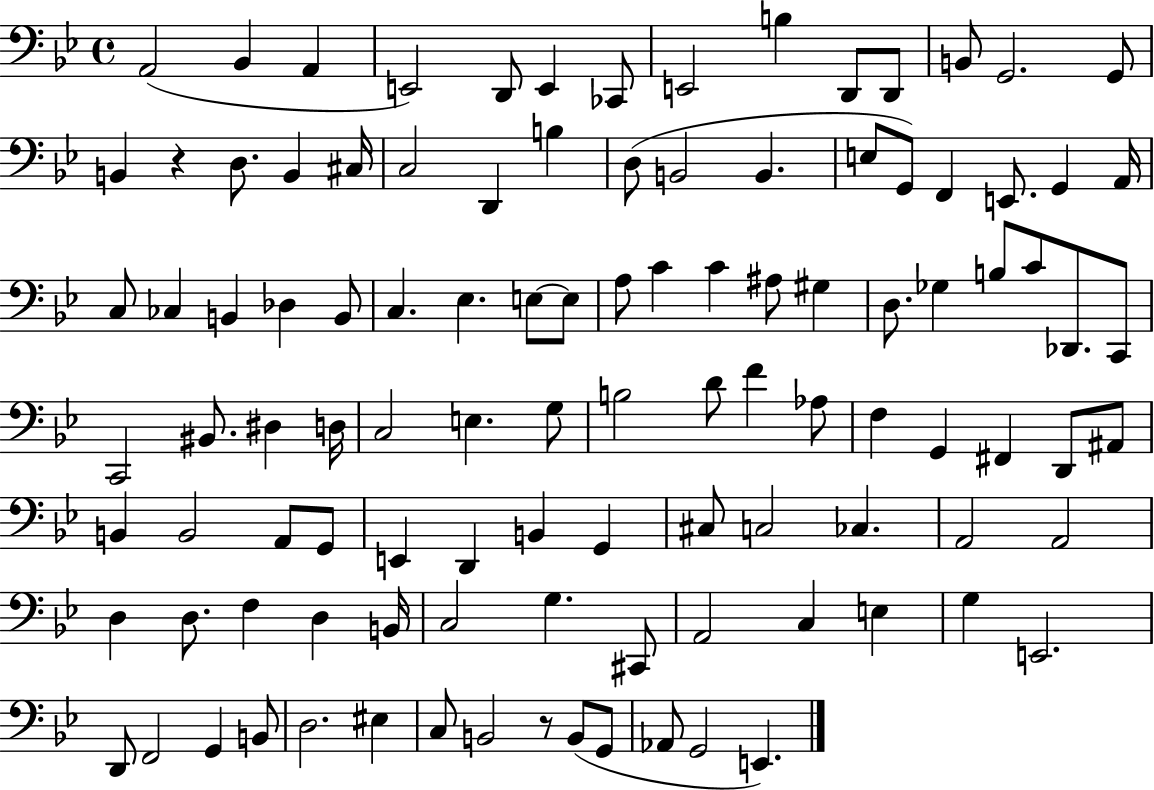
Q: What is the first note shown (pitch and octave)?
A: A2